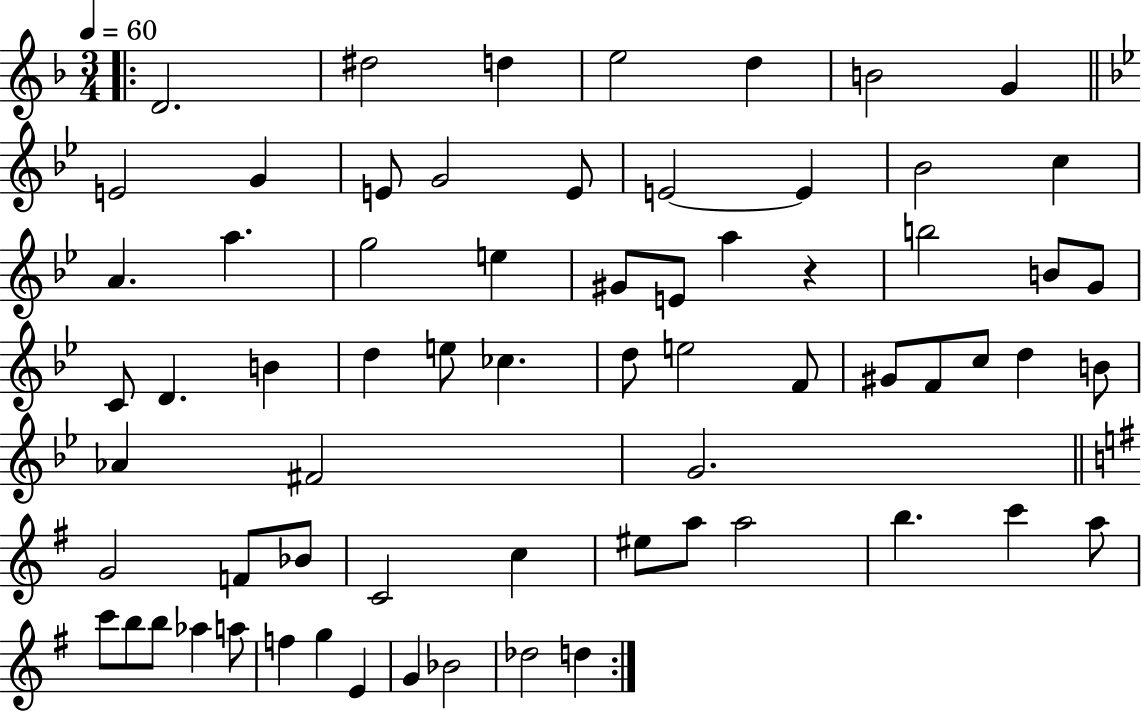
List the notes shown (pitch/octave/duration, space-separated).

D4/h. D#5/h D5/q E5/h D5/q B4/h G4/q E4/h G4/q E4/e G4/h E4/e E4/h E4/q Bb4/h C5/q A4/q. A5/q. G5/h E5/q G#4/e E4/e A5/q R/q B5/h B4/e G4/e C4/e D4/q. B4/q D5/q E5/e Cb5/q. D5/e E5/h F4/e G#4/e F4/e C5/e D5/q B4/e Ab4/q F#4/h G4/h. G4/h F4/e Bb4/e C4/h C5/q E#5/e A5/e A5/h B5/q. C6/q A5/e C6/e B5/e B5/e Ab5/q A5/e F5/q G5/q E4/q G4/q Bb4/h Db5/h D5/q